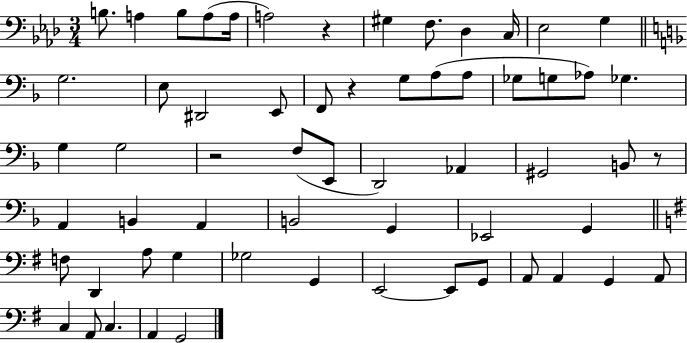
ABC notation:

X:1
T:
M:3/4
L:1/8
K:Ab clef=bass
=B,3/2 =A,2 =B, (=A, =A,/2 | =A,4) z2 | ^G,2 F,3/2 D,2 C,/2 | E,4 G,2 ||
K:Dm clef=bass
G,6 | E, ^D,,4 E,, | F,, z2 G, (A, A, | _G, =G, _A,) _G,3 |
G,2 G,4 | z4 (F, E,, | D,,4) _A,,2 | ^G,,4 =B,, z |
A,,2 =B,,2 A,,2 | =B,,4 G,,2 | _E,,4 G,,2 ||
K:G clef=bass
=F, D,,2 A, G,2 | _G,4 =G,,2 | E,,4- E,, G,, | A,, A,,2 G,,2 A,, |
C,2 A,, C,3 | A,,2 G,,4 |]